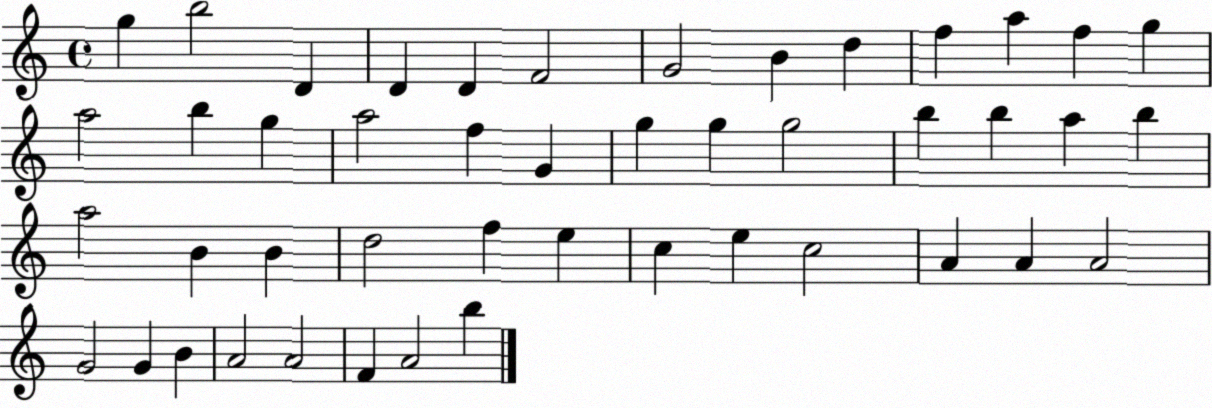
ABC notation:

X:1
T:
M:C
L:1/8
K:C
g2 b4 D2 | D2 D2 F4 | G4 B2 d2 | f2 a2 f2 g2 |
a4 b2 g2 | a4 f2 G2 | g2 g2 g4 | b2 b2 a2 b2 |
a4 B2 B2 | d4 f2 e2 | c2 e2 c4 | A2 A2 A4 |
G4 G2 B2 | A4 A4 | F2 A4 b2 |]